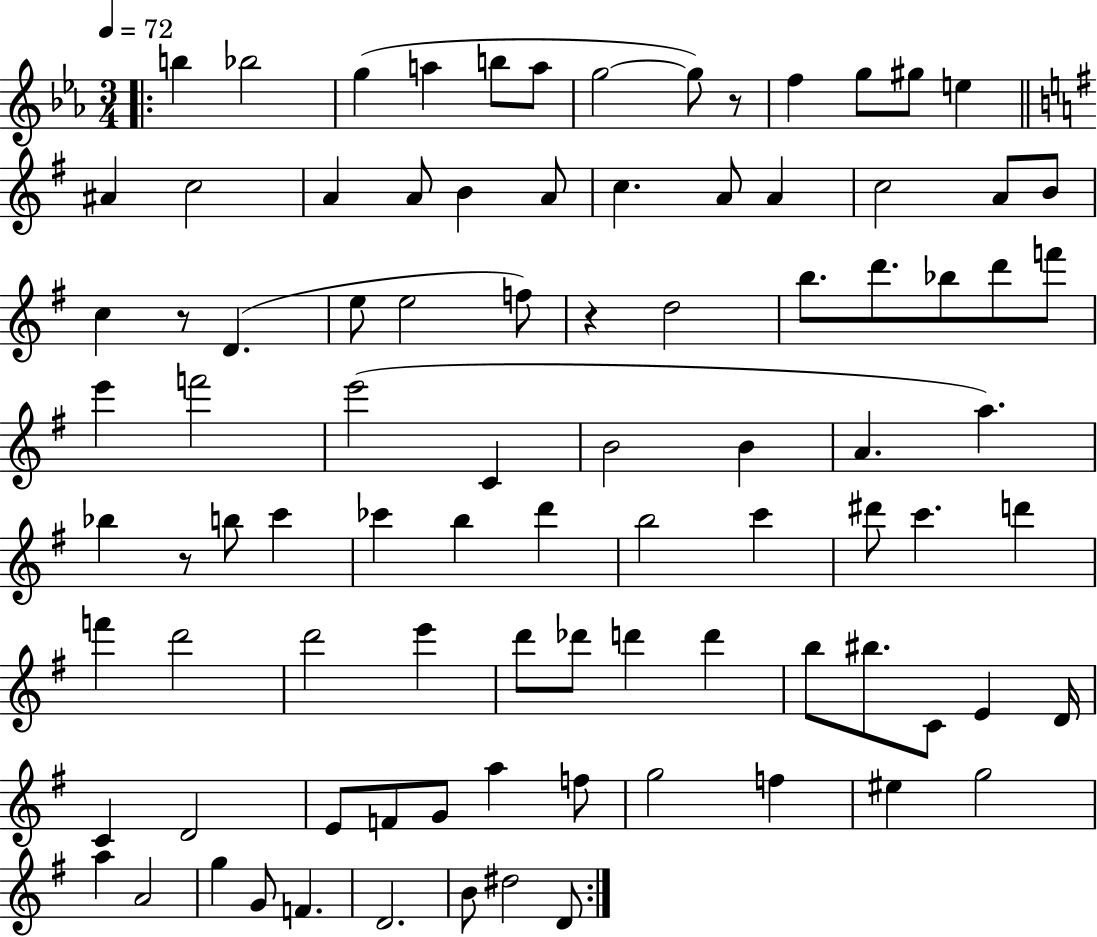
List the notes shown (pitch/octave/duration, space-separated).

B5/q Bb5/h G5/q A5/q B5/e A5/e G5/h G5/e R/e F5/q G5/e G#5/e E5/q A#4/q C5/h A4/q A4/e B4/q A4/e C5/q. A4/e A4/q C5/h A4/e B4/e C5/q R/e D4/q. E5/e E5/h F5/e R/q D5/h B5/e. D6/e. Bb5/e D6/e F6/e E6/q F6/h E6/h C4/q B4/h B4/q A4/q. A5/q. Bb5/q R/e B5/e C6/q Cb6/q B5/q D6/q B5/h C6/q D#6/e C6/q. D6/q F6/q D6/h D6/h E6/q D6/e Db6/e D6/q D6/q B5/e B#5/e. C4/e E4/q D4/s C4/q D4/h E4/e F4/e G4/e A5/q F5/e G5/h F5/q E#5/q G5/h A5/q A4/h G5/q G4/e F4/q. D4/h. B4/e D#5/h D4/e